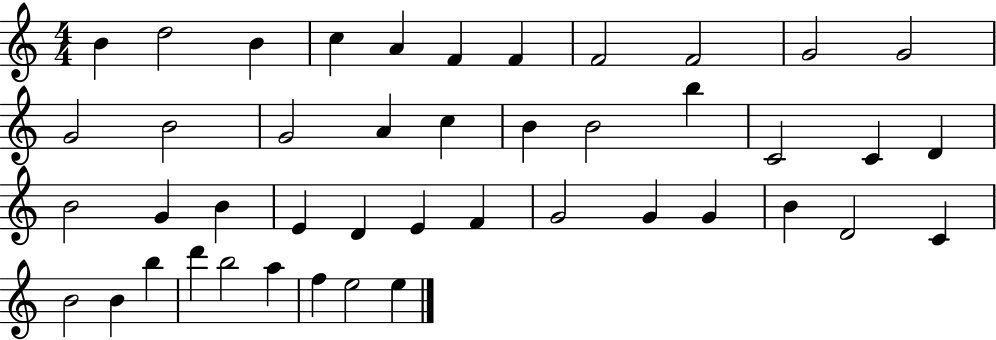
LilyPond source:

{
  \clef treble
  \numericTimeSignature
  \time 4/4
  \key c \major
  b'4 d''2 b'4 | c''4 a'4 f'4 f'4 | f'2 f'2 | g'2 g'2 | \break g'2 b'2 | g'2 a'4 c''4 | b'4 b'2 b''4 | c'2 c'4 d'4 | \break b'2 g'4 b'4 | e'4 d'4 e'4 f'4 | g'2 g'4 g'4 | b'4 d'2 c'4 | \break b'2 b'4 b''4 | d'''4 b''2 a''4 | f''4 e''2 e''4 | \bar "|."
}